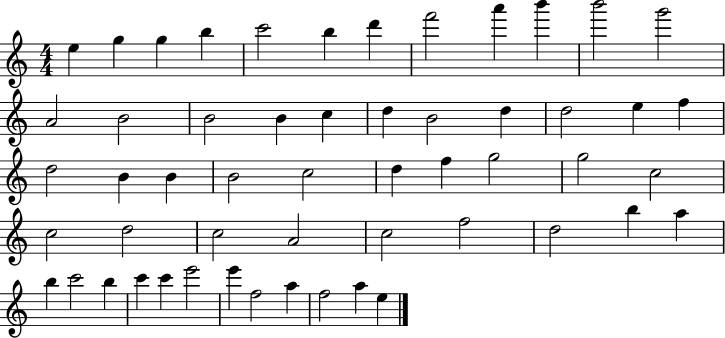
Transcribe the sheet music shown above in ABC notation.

X:1
T:
M:4/4
L:1/8
K:C
e2 g2 g2 b2 | c'4 b2 d'2 | f'4 a'2 b'2 | b'4 g'4 |
A4 B4 | B4 B2 c2 | d2 B4 d2 | d4 e2 f2 |
d4 B2 B2 | B4 c4 | d2 f2 g4 | g4 c4 |
c4 d4 | c4 A4 | c4 f4 | d4 b2 a2 |
b2 c'4 b2 | c'2 c'2 e'4 | e'2 f4 a2 | f4 a2 e2 |]